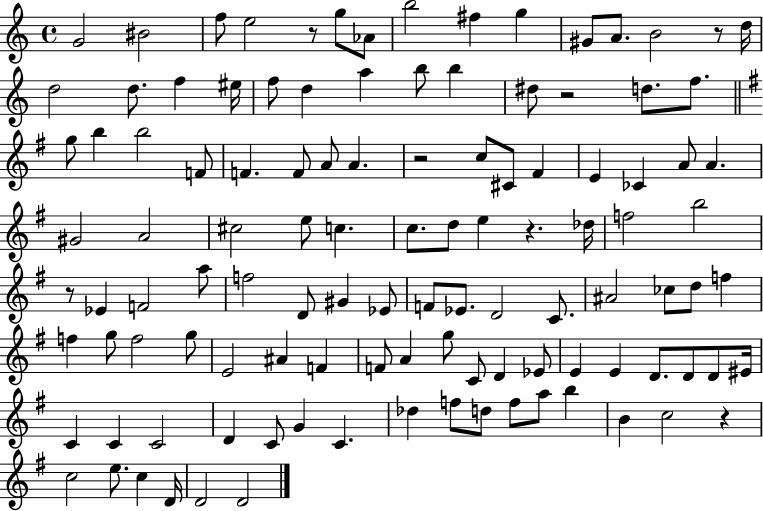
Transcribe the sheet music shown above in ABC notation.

X:1
T:
M:C
L:1/8
K:C
G4 ^B4 | f e4 z g _A | b4 ^f2 g2 | ^G A3/2 B4 z d/2 |
d4 d3/2 f2 ^e/2 | f d2 a2 b b2 | ^d z4 =d3/2 f3/2 ||
K:G
g b2 b4 =F | =F3 =F A A3 | z4 c ^C F2 | E2 _C2 A A3 |
^G4 A4 | ^c4 e =c3 | c3/2 d e2 z3 _d/2 | =f4 b4 |
z _E2 =F4 a | =f4 D ^G2 _E | =F _E3/2 D4 C3/2 | ^A4 _c d =f2 |
=f2 g =f4 g | E4 ^A2 =F2 | =F A2 g C D2 _E | E2 E2 D3/2 D D ^E/2 |
C2 C2 C4 | D2 C G2 C3 | _d2 =f =d =f a b2 | B2 c4 z2 |
c4 e3/2 c2 D/2 | D4 D4 |]